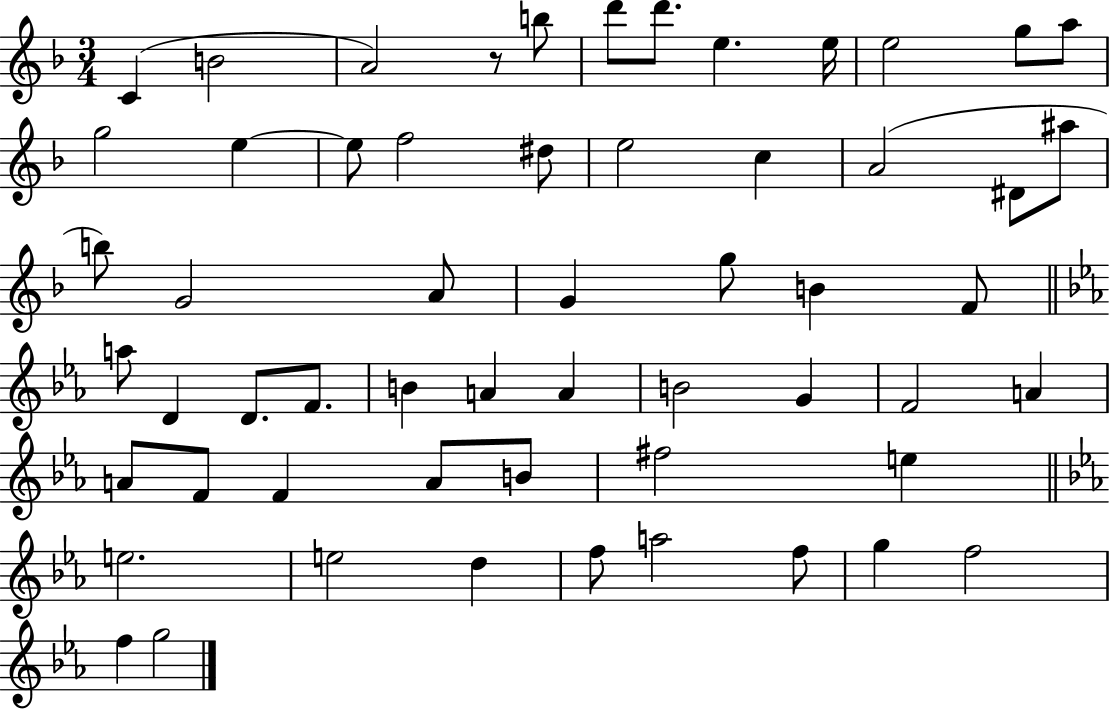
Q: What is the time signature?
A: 3/4